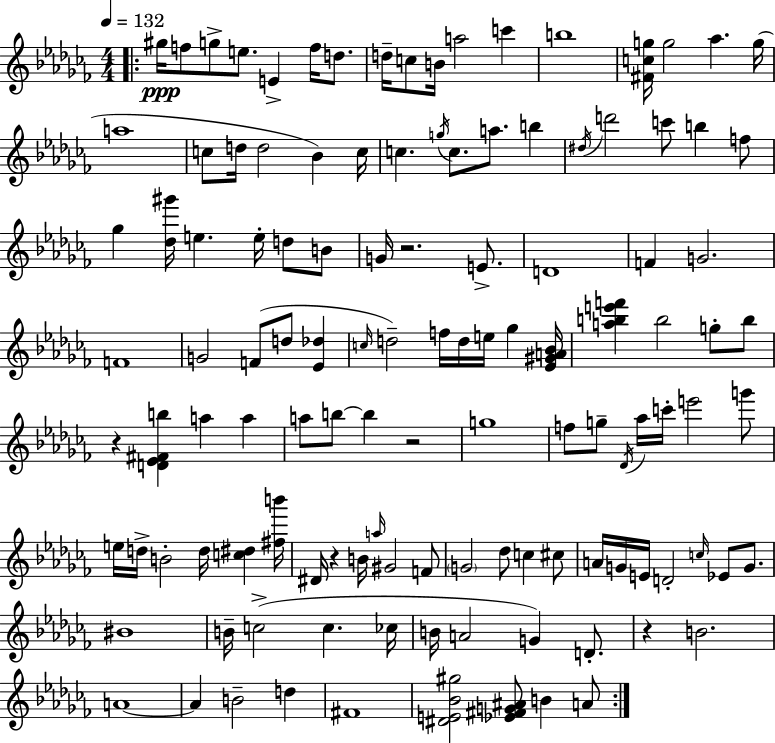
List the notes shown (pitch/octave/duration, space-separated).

G#5/s F5/e G5/e E5/e. E4/q F5/s D5/e. D5/s C5/e B4/s A5/h C6/q B5/w [F#4,C5,G5]/s G5/h Ab5/q. G5/s A5/w C5/e D5/s D5/h Bb4/q C5/s C5/q. {G5/s} C5/e. A5/e. B5/q {D#5/s} D6/h C6/e B5/q F5/e Gb5/q [Db5,G#6]/s E5/q. E5/s D5/e B4/e G4/s R/h. E4/e. D4/w F4/q G4/h. F4/w G4/h F4/e D5/e [Eb4,Db5]/q {C5/s} D5/h F5/s D5/s E5/s Gb5/q [Eb4,G#4,A4,Bb4]/s [A5,B5,E6,F6]/q B5/h G5/e B5/e R/q [D4,Eb4,F#4,B5]/q A5/q A5/q A5/e B5/e B5/q R/h G5/w F5/e G5/e {Db4/s} Ab5/s C6/s E6/h G6/e E5/s D5/s B4/h D5/s [C5,D#5]/q [F#5,B6]/s D#4/s R/q B4/s {A5/s} G#4/h F4/e G4/h Db5/e C5/q C#5/e A4/s G4/s E4/s D4/h {C5/s} Eb4/e G4/e. B#4/w B4/s C5/h C5/q. Cb5/s B4/s A4/h G4/q D4/e. R/q B4/h. A4/w A4/q B4/h D5/q F#4/w [D#4,E4,Bb4,G#5]/h [Eb4,F#4,G4,A#4]/e B4/q A4/e